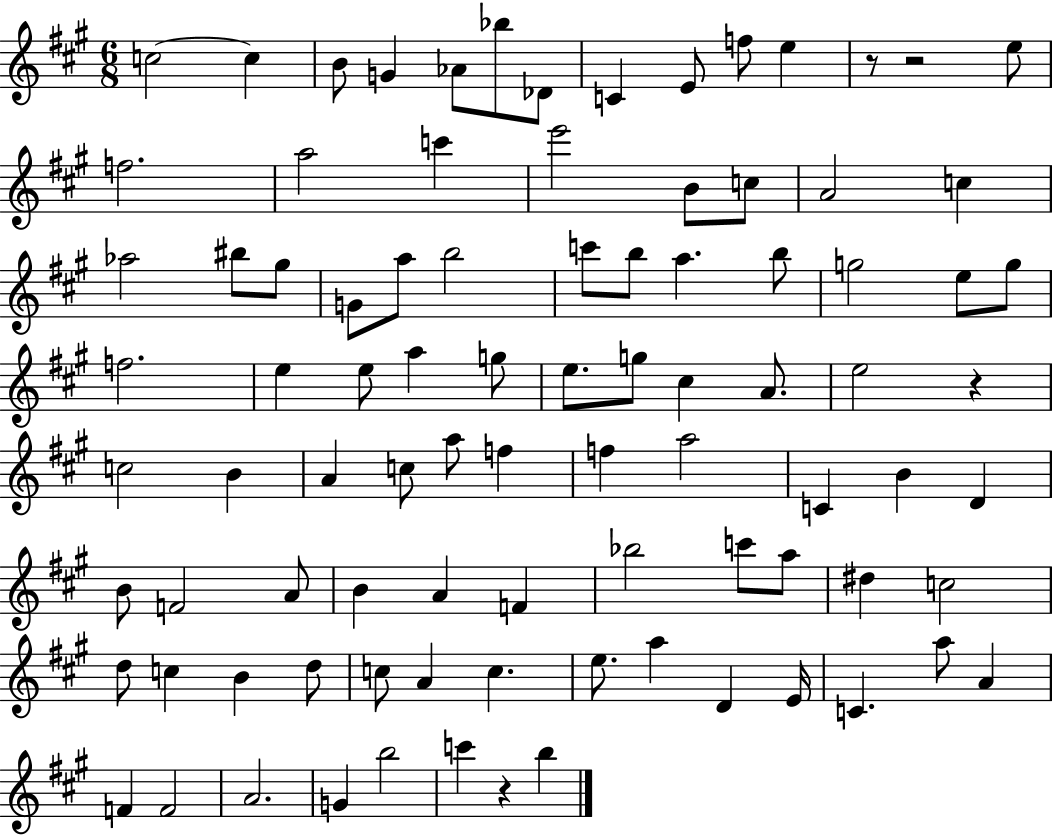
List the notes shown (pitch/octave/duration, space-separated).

C5/h C5/q B4/e G4/q Ab4/e Bb5/e Db4/e C4/q E4/e F5/e E5/q R/e R/h E5/e F5/h. A5/h C6/q E6/h B4/e C5/e A4/h C5/q Ab5/h B#5/e G#5/e G4/e A5/e B5/h C6/e B5/e A5/q. B5/e G5/h E5/e G5/e F5/h. E5/q E5/e A5/q G5/e E5/e. G5/e C#5/q A4/e. E5/h R/q C5/h B4/q A4/q C5/e A5/e F5/q F5/q A5/h C4/q B4/q D4/q B4/e F4/h A4/e B4/q A4/q F4/q Bb5/h C6/e A5/e D#5/q C5/h D5/e C5/q B4/q D5/e C5/e A4/q C5/q. E5/e. A5/q D4/q E4/s C4/q. A5/e A4/q F4/q F4/h A4/h. G4/q B5/h C6/q R/q B5/q